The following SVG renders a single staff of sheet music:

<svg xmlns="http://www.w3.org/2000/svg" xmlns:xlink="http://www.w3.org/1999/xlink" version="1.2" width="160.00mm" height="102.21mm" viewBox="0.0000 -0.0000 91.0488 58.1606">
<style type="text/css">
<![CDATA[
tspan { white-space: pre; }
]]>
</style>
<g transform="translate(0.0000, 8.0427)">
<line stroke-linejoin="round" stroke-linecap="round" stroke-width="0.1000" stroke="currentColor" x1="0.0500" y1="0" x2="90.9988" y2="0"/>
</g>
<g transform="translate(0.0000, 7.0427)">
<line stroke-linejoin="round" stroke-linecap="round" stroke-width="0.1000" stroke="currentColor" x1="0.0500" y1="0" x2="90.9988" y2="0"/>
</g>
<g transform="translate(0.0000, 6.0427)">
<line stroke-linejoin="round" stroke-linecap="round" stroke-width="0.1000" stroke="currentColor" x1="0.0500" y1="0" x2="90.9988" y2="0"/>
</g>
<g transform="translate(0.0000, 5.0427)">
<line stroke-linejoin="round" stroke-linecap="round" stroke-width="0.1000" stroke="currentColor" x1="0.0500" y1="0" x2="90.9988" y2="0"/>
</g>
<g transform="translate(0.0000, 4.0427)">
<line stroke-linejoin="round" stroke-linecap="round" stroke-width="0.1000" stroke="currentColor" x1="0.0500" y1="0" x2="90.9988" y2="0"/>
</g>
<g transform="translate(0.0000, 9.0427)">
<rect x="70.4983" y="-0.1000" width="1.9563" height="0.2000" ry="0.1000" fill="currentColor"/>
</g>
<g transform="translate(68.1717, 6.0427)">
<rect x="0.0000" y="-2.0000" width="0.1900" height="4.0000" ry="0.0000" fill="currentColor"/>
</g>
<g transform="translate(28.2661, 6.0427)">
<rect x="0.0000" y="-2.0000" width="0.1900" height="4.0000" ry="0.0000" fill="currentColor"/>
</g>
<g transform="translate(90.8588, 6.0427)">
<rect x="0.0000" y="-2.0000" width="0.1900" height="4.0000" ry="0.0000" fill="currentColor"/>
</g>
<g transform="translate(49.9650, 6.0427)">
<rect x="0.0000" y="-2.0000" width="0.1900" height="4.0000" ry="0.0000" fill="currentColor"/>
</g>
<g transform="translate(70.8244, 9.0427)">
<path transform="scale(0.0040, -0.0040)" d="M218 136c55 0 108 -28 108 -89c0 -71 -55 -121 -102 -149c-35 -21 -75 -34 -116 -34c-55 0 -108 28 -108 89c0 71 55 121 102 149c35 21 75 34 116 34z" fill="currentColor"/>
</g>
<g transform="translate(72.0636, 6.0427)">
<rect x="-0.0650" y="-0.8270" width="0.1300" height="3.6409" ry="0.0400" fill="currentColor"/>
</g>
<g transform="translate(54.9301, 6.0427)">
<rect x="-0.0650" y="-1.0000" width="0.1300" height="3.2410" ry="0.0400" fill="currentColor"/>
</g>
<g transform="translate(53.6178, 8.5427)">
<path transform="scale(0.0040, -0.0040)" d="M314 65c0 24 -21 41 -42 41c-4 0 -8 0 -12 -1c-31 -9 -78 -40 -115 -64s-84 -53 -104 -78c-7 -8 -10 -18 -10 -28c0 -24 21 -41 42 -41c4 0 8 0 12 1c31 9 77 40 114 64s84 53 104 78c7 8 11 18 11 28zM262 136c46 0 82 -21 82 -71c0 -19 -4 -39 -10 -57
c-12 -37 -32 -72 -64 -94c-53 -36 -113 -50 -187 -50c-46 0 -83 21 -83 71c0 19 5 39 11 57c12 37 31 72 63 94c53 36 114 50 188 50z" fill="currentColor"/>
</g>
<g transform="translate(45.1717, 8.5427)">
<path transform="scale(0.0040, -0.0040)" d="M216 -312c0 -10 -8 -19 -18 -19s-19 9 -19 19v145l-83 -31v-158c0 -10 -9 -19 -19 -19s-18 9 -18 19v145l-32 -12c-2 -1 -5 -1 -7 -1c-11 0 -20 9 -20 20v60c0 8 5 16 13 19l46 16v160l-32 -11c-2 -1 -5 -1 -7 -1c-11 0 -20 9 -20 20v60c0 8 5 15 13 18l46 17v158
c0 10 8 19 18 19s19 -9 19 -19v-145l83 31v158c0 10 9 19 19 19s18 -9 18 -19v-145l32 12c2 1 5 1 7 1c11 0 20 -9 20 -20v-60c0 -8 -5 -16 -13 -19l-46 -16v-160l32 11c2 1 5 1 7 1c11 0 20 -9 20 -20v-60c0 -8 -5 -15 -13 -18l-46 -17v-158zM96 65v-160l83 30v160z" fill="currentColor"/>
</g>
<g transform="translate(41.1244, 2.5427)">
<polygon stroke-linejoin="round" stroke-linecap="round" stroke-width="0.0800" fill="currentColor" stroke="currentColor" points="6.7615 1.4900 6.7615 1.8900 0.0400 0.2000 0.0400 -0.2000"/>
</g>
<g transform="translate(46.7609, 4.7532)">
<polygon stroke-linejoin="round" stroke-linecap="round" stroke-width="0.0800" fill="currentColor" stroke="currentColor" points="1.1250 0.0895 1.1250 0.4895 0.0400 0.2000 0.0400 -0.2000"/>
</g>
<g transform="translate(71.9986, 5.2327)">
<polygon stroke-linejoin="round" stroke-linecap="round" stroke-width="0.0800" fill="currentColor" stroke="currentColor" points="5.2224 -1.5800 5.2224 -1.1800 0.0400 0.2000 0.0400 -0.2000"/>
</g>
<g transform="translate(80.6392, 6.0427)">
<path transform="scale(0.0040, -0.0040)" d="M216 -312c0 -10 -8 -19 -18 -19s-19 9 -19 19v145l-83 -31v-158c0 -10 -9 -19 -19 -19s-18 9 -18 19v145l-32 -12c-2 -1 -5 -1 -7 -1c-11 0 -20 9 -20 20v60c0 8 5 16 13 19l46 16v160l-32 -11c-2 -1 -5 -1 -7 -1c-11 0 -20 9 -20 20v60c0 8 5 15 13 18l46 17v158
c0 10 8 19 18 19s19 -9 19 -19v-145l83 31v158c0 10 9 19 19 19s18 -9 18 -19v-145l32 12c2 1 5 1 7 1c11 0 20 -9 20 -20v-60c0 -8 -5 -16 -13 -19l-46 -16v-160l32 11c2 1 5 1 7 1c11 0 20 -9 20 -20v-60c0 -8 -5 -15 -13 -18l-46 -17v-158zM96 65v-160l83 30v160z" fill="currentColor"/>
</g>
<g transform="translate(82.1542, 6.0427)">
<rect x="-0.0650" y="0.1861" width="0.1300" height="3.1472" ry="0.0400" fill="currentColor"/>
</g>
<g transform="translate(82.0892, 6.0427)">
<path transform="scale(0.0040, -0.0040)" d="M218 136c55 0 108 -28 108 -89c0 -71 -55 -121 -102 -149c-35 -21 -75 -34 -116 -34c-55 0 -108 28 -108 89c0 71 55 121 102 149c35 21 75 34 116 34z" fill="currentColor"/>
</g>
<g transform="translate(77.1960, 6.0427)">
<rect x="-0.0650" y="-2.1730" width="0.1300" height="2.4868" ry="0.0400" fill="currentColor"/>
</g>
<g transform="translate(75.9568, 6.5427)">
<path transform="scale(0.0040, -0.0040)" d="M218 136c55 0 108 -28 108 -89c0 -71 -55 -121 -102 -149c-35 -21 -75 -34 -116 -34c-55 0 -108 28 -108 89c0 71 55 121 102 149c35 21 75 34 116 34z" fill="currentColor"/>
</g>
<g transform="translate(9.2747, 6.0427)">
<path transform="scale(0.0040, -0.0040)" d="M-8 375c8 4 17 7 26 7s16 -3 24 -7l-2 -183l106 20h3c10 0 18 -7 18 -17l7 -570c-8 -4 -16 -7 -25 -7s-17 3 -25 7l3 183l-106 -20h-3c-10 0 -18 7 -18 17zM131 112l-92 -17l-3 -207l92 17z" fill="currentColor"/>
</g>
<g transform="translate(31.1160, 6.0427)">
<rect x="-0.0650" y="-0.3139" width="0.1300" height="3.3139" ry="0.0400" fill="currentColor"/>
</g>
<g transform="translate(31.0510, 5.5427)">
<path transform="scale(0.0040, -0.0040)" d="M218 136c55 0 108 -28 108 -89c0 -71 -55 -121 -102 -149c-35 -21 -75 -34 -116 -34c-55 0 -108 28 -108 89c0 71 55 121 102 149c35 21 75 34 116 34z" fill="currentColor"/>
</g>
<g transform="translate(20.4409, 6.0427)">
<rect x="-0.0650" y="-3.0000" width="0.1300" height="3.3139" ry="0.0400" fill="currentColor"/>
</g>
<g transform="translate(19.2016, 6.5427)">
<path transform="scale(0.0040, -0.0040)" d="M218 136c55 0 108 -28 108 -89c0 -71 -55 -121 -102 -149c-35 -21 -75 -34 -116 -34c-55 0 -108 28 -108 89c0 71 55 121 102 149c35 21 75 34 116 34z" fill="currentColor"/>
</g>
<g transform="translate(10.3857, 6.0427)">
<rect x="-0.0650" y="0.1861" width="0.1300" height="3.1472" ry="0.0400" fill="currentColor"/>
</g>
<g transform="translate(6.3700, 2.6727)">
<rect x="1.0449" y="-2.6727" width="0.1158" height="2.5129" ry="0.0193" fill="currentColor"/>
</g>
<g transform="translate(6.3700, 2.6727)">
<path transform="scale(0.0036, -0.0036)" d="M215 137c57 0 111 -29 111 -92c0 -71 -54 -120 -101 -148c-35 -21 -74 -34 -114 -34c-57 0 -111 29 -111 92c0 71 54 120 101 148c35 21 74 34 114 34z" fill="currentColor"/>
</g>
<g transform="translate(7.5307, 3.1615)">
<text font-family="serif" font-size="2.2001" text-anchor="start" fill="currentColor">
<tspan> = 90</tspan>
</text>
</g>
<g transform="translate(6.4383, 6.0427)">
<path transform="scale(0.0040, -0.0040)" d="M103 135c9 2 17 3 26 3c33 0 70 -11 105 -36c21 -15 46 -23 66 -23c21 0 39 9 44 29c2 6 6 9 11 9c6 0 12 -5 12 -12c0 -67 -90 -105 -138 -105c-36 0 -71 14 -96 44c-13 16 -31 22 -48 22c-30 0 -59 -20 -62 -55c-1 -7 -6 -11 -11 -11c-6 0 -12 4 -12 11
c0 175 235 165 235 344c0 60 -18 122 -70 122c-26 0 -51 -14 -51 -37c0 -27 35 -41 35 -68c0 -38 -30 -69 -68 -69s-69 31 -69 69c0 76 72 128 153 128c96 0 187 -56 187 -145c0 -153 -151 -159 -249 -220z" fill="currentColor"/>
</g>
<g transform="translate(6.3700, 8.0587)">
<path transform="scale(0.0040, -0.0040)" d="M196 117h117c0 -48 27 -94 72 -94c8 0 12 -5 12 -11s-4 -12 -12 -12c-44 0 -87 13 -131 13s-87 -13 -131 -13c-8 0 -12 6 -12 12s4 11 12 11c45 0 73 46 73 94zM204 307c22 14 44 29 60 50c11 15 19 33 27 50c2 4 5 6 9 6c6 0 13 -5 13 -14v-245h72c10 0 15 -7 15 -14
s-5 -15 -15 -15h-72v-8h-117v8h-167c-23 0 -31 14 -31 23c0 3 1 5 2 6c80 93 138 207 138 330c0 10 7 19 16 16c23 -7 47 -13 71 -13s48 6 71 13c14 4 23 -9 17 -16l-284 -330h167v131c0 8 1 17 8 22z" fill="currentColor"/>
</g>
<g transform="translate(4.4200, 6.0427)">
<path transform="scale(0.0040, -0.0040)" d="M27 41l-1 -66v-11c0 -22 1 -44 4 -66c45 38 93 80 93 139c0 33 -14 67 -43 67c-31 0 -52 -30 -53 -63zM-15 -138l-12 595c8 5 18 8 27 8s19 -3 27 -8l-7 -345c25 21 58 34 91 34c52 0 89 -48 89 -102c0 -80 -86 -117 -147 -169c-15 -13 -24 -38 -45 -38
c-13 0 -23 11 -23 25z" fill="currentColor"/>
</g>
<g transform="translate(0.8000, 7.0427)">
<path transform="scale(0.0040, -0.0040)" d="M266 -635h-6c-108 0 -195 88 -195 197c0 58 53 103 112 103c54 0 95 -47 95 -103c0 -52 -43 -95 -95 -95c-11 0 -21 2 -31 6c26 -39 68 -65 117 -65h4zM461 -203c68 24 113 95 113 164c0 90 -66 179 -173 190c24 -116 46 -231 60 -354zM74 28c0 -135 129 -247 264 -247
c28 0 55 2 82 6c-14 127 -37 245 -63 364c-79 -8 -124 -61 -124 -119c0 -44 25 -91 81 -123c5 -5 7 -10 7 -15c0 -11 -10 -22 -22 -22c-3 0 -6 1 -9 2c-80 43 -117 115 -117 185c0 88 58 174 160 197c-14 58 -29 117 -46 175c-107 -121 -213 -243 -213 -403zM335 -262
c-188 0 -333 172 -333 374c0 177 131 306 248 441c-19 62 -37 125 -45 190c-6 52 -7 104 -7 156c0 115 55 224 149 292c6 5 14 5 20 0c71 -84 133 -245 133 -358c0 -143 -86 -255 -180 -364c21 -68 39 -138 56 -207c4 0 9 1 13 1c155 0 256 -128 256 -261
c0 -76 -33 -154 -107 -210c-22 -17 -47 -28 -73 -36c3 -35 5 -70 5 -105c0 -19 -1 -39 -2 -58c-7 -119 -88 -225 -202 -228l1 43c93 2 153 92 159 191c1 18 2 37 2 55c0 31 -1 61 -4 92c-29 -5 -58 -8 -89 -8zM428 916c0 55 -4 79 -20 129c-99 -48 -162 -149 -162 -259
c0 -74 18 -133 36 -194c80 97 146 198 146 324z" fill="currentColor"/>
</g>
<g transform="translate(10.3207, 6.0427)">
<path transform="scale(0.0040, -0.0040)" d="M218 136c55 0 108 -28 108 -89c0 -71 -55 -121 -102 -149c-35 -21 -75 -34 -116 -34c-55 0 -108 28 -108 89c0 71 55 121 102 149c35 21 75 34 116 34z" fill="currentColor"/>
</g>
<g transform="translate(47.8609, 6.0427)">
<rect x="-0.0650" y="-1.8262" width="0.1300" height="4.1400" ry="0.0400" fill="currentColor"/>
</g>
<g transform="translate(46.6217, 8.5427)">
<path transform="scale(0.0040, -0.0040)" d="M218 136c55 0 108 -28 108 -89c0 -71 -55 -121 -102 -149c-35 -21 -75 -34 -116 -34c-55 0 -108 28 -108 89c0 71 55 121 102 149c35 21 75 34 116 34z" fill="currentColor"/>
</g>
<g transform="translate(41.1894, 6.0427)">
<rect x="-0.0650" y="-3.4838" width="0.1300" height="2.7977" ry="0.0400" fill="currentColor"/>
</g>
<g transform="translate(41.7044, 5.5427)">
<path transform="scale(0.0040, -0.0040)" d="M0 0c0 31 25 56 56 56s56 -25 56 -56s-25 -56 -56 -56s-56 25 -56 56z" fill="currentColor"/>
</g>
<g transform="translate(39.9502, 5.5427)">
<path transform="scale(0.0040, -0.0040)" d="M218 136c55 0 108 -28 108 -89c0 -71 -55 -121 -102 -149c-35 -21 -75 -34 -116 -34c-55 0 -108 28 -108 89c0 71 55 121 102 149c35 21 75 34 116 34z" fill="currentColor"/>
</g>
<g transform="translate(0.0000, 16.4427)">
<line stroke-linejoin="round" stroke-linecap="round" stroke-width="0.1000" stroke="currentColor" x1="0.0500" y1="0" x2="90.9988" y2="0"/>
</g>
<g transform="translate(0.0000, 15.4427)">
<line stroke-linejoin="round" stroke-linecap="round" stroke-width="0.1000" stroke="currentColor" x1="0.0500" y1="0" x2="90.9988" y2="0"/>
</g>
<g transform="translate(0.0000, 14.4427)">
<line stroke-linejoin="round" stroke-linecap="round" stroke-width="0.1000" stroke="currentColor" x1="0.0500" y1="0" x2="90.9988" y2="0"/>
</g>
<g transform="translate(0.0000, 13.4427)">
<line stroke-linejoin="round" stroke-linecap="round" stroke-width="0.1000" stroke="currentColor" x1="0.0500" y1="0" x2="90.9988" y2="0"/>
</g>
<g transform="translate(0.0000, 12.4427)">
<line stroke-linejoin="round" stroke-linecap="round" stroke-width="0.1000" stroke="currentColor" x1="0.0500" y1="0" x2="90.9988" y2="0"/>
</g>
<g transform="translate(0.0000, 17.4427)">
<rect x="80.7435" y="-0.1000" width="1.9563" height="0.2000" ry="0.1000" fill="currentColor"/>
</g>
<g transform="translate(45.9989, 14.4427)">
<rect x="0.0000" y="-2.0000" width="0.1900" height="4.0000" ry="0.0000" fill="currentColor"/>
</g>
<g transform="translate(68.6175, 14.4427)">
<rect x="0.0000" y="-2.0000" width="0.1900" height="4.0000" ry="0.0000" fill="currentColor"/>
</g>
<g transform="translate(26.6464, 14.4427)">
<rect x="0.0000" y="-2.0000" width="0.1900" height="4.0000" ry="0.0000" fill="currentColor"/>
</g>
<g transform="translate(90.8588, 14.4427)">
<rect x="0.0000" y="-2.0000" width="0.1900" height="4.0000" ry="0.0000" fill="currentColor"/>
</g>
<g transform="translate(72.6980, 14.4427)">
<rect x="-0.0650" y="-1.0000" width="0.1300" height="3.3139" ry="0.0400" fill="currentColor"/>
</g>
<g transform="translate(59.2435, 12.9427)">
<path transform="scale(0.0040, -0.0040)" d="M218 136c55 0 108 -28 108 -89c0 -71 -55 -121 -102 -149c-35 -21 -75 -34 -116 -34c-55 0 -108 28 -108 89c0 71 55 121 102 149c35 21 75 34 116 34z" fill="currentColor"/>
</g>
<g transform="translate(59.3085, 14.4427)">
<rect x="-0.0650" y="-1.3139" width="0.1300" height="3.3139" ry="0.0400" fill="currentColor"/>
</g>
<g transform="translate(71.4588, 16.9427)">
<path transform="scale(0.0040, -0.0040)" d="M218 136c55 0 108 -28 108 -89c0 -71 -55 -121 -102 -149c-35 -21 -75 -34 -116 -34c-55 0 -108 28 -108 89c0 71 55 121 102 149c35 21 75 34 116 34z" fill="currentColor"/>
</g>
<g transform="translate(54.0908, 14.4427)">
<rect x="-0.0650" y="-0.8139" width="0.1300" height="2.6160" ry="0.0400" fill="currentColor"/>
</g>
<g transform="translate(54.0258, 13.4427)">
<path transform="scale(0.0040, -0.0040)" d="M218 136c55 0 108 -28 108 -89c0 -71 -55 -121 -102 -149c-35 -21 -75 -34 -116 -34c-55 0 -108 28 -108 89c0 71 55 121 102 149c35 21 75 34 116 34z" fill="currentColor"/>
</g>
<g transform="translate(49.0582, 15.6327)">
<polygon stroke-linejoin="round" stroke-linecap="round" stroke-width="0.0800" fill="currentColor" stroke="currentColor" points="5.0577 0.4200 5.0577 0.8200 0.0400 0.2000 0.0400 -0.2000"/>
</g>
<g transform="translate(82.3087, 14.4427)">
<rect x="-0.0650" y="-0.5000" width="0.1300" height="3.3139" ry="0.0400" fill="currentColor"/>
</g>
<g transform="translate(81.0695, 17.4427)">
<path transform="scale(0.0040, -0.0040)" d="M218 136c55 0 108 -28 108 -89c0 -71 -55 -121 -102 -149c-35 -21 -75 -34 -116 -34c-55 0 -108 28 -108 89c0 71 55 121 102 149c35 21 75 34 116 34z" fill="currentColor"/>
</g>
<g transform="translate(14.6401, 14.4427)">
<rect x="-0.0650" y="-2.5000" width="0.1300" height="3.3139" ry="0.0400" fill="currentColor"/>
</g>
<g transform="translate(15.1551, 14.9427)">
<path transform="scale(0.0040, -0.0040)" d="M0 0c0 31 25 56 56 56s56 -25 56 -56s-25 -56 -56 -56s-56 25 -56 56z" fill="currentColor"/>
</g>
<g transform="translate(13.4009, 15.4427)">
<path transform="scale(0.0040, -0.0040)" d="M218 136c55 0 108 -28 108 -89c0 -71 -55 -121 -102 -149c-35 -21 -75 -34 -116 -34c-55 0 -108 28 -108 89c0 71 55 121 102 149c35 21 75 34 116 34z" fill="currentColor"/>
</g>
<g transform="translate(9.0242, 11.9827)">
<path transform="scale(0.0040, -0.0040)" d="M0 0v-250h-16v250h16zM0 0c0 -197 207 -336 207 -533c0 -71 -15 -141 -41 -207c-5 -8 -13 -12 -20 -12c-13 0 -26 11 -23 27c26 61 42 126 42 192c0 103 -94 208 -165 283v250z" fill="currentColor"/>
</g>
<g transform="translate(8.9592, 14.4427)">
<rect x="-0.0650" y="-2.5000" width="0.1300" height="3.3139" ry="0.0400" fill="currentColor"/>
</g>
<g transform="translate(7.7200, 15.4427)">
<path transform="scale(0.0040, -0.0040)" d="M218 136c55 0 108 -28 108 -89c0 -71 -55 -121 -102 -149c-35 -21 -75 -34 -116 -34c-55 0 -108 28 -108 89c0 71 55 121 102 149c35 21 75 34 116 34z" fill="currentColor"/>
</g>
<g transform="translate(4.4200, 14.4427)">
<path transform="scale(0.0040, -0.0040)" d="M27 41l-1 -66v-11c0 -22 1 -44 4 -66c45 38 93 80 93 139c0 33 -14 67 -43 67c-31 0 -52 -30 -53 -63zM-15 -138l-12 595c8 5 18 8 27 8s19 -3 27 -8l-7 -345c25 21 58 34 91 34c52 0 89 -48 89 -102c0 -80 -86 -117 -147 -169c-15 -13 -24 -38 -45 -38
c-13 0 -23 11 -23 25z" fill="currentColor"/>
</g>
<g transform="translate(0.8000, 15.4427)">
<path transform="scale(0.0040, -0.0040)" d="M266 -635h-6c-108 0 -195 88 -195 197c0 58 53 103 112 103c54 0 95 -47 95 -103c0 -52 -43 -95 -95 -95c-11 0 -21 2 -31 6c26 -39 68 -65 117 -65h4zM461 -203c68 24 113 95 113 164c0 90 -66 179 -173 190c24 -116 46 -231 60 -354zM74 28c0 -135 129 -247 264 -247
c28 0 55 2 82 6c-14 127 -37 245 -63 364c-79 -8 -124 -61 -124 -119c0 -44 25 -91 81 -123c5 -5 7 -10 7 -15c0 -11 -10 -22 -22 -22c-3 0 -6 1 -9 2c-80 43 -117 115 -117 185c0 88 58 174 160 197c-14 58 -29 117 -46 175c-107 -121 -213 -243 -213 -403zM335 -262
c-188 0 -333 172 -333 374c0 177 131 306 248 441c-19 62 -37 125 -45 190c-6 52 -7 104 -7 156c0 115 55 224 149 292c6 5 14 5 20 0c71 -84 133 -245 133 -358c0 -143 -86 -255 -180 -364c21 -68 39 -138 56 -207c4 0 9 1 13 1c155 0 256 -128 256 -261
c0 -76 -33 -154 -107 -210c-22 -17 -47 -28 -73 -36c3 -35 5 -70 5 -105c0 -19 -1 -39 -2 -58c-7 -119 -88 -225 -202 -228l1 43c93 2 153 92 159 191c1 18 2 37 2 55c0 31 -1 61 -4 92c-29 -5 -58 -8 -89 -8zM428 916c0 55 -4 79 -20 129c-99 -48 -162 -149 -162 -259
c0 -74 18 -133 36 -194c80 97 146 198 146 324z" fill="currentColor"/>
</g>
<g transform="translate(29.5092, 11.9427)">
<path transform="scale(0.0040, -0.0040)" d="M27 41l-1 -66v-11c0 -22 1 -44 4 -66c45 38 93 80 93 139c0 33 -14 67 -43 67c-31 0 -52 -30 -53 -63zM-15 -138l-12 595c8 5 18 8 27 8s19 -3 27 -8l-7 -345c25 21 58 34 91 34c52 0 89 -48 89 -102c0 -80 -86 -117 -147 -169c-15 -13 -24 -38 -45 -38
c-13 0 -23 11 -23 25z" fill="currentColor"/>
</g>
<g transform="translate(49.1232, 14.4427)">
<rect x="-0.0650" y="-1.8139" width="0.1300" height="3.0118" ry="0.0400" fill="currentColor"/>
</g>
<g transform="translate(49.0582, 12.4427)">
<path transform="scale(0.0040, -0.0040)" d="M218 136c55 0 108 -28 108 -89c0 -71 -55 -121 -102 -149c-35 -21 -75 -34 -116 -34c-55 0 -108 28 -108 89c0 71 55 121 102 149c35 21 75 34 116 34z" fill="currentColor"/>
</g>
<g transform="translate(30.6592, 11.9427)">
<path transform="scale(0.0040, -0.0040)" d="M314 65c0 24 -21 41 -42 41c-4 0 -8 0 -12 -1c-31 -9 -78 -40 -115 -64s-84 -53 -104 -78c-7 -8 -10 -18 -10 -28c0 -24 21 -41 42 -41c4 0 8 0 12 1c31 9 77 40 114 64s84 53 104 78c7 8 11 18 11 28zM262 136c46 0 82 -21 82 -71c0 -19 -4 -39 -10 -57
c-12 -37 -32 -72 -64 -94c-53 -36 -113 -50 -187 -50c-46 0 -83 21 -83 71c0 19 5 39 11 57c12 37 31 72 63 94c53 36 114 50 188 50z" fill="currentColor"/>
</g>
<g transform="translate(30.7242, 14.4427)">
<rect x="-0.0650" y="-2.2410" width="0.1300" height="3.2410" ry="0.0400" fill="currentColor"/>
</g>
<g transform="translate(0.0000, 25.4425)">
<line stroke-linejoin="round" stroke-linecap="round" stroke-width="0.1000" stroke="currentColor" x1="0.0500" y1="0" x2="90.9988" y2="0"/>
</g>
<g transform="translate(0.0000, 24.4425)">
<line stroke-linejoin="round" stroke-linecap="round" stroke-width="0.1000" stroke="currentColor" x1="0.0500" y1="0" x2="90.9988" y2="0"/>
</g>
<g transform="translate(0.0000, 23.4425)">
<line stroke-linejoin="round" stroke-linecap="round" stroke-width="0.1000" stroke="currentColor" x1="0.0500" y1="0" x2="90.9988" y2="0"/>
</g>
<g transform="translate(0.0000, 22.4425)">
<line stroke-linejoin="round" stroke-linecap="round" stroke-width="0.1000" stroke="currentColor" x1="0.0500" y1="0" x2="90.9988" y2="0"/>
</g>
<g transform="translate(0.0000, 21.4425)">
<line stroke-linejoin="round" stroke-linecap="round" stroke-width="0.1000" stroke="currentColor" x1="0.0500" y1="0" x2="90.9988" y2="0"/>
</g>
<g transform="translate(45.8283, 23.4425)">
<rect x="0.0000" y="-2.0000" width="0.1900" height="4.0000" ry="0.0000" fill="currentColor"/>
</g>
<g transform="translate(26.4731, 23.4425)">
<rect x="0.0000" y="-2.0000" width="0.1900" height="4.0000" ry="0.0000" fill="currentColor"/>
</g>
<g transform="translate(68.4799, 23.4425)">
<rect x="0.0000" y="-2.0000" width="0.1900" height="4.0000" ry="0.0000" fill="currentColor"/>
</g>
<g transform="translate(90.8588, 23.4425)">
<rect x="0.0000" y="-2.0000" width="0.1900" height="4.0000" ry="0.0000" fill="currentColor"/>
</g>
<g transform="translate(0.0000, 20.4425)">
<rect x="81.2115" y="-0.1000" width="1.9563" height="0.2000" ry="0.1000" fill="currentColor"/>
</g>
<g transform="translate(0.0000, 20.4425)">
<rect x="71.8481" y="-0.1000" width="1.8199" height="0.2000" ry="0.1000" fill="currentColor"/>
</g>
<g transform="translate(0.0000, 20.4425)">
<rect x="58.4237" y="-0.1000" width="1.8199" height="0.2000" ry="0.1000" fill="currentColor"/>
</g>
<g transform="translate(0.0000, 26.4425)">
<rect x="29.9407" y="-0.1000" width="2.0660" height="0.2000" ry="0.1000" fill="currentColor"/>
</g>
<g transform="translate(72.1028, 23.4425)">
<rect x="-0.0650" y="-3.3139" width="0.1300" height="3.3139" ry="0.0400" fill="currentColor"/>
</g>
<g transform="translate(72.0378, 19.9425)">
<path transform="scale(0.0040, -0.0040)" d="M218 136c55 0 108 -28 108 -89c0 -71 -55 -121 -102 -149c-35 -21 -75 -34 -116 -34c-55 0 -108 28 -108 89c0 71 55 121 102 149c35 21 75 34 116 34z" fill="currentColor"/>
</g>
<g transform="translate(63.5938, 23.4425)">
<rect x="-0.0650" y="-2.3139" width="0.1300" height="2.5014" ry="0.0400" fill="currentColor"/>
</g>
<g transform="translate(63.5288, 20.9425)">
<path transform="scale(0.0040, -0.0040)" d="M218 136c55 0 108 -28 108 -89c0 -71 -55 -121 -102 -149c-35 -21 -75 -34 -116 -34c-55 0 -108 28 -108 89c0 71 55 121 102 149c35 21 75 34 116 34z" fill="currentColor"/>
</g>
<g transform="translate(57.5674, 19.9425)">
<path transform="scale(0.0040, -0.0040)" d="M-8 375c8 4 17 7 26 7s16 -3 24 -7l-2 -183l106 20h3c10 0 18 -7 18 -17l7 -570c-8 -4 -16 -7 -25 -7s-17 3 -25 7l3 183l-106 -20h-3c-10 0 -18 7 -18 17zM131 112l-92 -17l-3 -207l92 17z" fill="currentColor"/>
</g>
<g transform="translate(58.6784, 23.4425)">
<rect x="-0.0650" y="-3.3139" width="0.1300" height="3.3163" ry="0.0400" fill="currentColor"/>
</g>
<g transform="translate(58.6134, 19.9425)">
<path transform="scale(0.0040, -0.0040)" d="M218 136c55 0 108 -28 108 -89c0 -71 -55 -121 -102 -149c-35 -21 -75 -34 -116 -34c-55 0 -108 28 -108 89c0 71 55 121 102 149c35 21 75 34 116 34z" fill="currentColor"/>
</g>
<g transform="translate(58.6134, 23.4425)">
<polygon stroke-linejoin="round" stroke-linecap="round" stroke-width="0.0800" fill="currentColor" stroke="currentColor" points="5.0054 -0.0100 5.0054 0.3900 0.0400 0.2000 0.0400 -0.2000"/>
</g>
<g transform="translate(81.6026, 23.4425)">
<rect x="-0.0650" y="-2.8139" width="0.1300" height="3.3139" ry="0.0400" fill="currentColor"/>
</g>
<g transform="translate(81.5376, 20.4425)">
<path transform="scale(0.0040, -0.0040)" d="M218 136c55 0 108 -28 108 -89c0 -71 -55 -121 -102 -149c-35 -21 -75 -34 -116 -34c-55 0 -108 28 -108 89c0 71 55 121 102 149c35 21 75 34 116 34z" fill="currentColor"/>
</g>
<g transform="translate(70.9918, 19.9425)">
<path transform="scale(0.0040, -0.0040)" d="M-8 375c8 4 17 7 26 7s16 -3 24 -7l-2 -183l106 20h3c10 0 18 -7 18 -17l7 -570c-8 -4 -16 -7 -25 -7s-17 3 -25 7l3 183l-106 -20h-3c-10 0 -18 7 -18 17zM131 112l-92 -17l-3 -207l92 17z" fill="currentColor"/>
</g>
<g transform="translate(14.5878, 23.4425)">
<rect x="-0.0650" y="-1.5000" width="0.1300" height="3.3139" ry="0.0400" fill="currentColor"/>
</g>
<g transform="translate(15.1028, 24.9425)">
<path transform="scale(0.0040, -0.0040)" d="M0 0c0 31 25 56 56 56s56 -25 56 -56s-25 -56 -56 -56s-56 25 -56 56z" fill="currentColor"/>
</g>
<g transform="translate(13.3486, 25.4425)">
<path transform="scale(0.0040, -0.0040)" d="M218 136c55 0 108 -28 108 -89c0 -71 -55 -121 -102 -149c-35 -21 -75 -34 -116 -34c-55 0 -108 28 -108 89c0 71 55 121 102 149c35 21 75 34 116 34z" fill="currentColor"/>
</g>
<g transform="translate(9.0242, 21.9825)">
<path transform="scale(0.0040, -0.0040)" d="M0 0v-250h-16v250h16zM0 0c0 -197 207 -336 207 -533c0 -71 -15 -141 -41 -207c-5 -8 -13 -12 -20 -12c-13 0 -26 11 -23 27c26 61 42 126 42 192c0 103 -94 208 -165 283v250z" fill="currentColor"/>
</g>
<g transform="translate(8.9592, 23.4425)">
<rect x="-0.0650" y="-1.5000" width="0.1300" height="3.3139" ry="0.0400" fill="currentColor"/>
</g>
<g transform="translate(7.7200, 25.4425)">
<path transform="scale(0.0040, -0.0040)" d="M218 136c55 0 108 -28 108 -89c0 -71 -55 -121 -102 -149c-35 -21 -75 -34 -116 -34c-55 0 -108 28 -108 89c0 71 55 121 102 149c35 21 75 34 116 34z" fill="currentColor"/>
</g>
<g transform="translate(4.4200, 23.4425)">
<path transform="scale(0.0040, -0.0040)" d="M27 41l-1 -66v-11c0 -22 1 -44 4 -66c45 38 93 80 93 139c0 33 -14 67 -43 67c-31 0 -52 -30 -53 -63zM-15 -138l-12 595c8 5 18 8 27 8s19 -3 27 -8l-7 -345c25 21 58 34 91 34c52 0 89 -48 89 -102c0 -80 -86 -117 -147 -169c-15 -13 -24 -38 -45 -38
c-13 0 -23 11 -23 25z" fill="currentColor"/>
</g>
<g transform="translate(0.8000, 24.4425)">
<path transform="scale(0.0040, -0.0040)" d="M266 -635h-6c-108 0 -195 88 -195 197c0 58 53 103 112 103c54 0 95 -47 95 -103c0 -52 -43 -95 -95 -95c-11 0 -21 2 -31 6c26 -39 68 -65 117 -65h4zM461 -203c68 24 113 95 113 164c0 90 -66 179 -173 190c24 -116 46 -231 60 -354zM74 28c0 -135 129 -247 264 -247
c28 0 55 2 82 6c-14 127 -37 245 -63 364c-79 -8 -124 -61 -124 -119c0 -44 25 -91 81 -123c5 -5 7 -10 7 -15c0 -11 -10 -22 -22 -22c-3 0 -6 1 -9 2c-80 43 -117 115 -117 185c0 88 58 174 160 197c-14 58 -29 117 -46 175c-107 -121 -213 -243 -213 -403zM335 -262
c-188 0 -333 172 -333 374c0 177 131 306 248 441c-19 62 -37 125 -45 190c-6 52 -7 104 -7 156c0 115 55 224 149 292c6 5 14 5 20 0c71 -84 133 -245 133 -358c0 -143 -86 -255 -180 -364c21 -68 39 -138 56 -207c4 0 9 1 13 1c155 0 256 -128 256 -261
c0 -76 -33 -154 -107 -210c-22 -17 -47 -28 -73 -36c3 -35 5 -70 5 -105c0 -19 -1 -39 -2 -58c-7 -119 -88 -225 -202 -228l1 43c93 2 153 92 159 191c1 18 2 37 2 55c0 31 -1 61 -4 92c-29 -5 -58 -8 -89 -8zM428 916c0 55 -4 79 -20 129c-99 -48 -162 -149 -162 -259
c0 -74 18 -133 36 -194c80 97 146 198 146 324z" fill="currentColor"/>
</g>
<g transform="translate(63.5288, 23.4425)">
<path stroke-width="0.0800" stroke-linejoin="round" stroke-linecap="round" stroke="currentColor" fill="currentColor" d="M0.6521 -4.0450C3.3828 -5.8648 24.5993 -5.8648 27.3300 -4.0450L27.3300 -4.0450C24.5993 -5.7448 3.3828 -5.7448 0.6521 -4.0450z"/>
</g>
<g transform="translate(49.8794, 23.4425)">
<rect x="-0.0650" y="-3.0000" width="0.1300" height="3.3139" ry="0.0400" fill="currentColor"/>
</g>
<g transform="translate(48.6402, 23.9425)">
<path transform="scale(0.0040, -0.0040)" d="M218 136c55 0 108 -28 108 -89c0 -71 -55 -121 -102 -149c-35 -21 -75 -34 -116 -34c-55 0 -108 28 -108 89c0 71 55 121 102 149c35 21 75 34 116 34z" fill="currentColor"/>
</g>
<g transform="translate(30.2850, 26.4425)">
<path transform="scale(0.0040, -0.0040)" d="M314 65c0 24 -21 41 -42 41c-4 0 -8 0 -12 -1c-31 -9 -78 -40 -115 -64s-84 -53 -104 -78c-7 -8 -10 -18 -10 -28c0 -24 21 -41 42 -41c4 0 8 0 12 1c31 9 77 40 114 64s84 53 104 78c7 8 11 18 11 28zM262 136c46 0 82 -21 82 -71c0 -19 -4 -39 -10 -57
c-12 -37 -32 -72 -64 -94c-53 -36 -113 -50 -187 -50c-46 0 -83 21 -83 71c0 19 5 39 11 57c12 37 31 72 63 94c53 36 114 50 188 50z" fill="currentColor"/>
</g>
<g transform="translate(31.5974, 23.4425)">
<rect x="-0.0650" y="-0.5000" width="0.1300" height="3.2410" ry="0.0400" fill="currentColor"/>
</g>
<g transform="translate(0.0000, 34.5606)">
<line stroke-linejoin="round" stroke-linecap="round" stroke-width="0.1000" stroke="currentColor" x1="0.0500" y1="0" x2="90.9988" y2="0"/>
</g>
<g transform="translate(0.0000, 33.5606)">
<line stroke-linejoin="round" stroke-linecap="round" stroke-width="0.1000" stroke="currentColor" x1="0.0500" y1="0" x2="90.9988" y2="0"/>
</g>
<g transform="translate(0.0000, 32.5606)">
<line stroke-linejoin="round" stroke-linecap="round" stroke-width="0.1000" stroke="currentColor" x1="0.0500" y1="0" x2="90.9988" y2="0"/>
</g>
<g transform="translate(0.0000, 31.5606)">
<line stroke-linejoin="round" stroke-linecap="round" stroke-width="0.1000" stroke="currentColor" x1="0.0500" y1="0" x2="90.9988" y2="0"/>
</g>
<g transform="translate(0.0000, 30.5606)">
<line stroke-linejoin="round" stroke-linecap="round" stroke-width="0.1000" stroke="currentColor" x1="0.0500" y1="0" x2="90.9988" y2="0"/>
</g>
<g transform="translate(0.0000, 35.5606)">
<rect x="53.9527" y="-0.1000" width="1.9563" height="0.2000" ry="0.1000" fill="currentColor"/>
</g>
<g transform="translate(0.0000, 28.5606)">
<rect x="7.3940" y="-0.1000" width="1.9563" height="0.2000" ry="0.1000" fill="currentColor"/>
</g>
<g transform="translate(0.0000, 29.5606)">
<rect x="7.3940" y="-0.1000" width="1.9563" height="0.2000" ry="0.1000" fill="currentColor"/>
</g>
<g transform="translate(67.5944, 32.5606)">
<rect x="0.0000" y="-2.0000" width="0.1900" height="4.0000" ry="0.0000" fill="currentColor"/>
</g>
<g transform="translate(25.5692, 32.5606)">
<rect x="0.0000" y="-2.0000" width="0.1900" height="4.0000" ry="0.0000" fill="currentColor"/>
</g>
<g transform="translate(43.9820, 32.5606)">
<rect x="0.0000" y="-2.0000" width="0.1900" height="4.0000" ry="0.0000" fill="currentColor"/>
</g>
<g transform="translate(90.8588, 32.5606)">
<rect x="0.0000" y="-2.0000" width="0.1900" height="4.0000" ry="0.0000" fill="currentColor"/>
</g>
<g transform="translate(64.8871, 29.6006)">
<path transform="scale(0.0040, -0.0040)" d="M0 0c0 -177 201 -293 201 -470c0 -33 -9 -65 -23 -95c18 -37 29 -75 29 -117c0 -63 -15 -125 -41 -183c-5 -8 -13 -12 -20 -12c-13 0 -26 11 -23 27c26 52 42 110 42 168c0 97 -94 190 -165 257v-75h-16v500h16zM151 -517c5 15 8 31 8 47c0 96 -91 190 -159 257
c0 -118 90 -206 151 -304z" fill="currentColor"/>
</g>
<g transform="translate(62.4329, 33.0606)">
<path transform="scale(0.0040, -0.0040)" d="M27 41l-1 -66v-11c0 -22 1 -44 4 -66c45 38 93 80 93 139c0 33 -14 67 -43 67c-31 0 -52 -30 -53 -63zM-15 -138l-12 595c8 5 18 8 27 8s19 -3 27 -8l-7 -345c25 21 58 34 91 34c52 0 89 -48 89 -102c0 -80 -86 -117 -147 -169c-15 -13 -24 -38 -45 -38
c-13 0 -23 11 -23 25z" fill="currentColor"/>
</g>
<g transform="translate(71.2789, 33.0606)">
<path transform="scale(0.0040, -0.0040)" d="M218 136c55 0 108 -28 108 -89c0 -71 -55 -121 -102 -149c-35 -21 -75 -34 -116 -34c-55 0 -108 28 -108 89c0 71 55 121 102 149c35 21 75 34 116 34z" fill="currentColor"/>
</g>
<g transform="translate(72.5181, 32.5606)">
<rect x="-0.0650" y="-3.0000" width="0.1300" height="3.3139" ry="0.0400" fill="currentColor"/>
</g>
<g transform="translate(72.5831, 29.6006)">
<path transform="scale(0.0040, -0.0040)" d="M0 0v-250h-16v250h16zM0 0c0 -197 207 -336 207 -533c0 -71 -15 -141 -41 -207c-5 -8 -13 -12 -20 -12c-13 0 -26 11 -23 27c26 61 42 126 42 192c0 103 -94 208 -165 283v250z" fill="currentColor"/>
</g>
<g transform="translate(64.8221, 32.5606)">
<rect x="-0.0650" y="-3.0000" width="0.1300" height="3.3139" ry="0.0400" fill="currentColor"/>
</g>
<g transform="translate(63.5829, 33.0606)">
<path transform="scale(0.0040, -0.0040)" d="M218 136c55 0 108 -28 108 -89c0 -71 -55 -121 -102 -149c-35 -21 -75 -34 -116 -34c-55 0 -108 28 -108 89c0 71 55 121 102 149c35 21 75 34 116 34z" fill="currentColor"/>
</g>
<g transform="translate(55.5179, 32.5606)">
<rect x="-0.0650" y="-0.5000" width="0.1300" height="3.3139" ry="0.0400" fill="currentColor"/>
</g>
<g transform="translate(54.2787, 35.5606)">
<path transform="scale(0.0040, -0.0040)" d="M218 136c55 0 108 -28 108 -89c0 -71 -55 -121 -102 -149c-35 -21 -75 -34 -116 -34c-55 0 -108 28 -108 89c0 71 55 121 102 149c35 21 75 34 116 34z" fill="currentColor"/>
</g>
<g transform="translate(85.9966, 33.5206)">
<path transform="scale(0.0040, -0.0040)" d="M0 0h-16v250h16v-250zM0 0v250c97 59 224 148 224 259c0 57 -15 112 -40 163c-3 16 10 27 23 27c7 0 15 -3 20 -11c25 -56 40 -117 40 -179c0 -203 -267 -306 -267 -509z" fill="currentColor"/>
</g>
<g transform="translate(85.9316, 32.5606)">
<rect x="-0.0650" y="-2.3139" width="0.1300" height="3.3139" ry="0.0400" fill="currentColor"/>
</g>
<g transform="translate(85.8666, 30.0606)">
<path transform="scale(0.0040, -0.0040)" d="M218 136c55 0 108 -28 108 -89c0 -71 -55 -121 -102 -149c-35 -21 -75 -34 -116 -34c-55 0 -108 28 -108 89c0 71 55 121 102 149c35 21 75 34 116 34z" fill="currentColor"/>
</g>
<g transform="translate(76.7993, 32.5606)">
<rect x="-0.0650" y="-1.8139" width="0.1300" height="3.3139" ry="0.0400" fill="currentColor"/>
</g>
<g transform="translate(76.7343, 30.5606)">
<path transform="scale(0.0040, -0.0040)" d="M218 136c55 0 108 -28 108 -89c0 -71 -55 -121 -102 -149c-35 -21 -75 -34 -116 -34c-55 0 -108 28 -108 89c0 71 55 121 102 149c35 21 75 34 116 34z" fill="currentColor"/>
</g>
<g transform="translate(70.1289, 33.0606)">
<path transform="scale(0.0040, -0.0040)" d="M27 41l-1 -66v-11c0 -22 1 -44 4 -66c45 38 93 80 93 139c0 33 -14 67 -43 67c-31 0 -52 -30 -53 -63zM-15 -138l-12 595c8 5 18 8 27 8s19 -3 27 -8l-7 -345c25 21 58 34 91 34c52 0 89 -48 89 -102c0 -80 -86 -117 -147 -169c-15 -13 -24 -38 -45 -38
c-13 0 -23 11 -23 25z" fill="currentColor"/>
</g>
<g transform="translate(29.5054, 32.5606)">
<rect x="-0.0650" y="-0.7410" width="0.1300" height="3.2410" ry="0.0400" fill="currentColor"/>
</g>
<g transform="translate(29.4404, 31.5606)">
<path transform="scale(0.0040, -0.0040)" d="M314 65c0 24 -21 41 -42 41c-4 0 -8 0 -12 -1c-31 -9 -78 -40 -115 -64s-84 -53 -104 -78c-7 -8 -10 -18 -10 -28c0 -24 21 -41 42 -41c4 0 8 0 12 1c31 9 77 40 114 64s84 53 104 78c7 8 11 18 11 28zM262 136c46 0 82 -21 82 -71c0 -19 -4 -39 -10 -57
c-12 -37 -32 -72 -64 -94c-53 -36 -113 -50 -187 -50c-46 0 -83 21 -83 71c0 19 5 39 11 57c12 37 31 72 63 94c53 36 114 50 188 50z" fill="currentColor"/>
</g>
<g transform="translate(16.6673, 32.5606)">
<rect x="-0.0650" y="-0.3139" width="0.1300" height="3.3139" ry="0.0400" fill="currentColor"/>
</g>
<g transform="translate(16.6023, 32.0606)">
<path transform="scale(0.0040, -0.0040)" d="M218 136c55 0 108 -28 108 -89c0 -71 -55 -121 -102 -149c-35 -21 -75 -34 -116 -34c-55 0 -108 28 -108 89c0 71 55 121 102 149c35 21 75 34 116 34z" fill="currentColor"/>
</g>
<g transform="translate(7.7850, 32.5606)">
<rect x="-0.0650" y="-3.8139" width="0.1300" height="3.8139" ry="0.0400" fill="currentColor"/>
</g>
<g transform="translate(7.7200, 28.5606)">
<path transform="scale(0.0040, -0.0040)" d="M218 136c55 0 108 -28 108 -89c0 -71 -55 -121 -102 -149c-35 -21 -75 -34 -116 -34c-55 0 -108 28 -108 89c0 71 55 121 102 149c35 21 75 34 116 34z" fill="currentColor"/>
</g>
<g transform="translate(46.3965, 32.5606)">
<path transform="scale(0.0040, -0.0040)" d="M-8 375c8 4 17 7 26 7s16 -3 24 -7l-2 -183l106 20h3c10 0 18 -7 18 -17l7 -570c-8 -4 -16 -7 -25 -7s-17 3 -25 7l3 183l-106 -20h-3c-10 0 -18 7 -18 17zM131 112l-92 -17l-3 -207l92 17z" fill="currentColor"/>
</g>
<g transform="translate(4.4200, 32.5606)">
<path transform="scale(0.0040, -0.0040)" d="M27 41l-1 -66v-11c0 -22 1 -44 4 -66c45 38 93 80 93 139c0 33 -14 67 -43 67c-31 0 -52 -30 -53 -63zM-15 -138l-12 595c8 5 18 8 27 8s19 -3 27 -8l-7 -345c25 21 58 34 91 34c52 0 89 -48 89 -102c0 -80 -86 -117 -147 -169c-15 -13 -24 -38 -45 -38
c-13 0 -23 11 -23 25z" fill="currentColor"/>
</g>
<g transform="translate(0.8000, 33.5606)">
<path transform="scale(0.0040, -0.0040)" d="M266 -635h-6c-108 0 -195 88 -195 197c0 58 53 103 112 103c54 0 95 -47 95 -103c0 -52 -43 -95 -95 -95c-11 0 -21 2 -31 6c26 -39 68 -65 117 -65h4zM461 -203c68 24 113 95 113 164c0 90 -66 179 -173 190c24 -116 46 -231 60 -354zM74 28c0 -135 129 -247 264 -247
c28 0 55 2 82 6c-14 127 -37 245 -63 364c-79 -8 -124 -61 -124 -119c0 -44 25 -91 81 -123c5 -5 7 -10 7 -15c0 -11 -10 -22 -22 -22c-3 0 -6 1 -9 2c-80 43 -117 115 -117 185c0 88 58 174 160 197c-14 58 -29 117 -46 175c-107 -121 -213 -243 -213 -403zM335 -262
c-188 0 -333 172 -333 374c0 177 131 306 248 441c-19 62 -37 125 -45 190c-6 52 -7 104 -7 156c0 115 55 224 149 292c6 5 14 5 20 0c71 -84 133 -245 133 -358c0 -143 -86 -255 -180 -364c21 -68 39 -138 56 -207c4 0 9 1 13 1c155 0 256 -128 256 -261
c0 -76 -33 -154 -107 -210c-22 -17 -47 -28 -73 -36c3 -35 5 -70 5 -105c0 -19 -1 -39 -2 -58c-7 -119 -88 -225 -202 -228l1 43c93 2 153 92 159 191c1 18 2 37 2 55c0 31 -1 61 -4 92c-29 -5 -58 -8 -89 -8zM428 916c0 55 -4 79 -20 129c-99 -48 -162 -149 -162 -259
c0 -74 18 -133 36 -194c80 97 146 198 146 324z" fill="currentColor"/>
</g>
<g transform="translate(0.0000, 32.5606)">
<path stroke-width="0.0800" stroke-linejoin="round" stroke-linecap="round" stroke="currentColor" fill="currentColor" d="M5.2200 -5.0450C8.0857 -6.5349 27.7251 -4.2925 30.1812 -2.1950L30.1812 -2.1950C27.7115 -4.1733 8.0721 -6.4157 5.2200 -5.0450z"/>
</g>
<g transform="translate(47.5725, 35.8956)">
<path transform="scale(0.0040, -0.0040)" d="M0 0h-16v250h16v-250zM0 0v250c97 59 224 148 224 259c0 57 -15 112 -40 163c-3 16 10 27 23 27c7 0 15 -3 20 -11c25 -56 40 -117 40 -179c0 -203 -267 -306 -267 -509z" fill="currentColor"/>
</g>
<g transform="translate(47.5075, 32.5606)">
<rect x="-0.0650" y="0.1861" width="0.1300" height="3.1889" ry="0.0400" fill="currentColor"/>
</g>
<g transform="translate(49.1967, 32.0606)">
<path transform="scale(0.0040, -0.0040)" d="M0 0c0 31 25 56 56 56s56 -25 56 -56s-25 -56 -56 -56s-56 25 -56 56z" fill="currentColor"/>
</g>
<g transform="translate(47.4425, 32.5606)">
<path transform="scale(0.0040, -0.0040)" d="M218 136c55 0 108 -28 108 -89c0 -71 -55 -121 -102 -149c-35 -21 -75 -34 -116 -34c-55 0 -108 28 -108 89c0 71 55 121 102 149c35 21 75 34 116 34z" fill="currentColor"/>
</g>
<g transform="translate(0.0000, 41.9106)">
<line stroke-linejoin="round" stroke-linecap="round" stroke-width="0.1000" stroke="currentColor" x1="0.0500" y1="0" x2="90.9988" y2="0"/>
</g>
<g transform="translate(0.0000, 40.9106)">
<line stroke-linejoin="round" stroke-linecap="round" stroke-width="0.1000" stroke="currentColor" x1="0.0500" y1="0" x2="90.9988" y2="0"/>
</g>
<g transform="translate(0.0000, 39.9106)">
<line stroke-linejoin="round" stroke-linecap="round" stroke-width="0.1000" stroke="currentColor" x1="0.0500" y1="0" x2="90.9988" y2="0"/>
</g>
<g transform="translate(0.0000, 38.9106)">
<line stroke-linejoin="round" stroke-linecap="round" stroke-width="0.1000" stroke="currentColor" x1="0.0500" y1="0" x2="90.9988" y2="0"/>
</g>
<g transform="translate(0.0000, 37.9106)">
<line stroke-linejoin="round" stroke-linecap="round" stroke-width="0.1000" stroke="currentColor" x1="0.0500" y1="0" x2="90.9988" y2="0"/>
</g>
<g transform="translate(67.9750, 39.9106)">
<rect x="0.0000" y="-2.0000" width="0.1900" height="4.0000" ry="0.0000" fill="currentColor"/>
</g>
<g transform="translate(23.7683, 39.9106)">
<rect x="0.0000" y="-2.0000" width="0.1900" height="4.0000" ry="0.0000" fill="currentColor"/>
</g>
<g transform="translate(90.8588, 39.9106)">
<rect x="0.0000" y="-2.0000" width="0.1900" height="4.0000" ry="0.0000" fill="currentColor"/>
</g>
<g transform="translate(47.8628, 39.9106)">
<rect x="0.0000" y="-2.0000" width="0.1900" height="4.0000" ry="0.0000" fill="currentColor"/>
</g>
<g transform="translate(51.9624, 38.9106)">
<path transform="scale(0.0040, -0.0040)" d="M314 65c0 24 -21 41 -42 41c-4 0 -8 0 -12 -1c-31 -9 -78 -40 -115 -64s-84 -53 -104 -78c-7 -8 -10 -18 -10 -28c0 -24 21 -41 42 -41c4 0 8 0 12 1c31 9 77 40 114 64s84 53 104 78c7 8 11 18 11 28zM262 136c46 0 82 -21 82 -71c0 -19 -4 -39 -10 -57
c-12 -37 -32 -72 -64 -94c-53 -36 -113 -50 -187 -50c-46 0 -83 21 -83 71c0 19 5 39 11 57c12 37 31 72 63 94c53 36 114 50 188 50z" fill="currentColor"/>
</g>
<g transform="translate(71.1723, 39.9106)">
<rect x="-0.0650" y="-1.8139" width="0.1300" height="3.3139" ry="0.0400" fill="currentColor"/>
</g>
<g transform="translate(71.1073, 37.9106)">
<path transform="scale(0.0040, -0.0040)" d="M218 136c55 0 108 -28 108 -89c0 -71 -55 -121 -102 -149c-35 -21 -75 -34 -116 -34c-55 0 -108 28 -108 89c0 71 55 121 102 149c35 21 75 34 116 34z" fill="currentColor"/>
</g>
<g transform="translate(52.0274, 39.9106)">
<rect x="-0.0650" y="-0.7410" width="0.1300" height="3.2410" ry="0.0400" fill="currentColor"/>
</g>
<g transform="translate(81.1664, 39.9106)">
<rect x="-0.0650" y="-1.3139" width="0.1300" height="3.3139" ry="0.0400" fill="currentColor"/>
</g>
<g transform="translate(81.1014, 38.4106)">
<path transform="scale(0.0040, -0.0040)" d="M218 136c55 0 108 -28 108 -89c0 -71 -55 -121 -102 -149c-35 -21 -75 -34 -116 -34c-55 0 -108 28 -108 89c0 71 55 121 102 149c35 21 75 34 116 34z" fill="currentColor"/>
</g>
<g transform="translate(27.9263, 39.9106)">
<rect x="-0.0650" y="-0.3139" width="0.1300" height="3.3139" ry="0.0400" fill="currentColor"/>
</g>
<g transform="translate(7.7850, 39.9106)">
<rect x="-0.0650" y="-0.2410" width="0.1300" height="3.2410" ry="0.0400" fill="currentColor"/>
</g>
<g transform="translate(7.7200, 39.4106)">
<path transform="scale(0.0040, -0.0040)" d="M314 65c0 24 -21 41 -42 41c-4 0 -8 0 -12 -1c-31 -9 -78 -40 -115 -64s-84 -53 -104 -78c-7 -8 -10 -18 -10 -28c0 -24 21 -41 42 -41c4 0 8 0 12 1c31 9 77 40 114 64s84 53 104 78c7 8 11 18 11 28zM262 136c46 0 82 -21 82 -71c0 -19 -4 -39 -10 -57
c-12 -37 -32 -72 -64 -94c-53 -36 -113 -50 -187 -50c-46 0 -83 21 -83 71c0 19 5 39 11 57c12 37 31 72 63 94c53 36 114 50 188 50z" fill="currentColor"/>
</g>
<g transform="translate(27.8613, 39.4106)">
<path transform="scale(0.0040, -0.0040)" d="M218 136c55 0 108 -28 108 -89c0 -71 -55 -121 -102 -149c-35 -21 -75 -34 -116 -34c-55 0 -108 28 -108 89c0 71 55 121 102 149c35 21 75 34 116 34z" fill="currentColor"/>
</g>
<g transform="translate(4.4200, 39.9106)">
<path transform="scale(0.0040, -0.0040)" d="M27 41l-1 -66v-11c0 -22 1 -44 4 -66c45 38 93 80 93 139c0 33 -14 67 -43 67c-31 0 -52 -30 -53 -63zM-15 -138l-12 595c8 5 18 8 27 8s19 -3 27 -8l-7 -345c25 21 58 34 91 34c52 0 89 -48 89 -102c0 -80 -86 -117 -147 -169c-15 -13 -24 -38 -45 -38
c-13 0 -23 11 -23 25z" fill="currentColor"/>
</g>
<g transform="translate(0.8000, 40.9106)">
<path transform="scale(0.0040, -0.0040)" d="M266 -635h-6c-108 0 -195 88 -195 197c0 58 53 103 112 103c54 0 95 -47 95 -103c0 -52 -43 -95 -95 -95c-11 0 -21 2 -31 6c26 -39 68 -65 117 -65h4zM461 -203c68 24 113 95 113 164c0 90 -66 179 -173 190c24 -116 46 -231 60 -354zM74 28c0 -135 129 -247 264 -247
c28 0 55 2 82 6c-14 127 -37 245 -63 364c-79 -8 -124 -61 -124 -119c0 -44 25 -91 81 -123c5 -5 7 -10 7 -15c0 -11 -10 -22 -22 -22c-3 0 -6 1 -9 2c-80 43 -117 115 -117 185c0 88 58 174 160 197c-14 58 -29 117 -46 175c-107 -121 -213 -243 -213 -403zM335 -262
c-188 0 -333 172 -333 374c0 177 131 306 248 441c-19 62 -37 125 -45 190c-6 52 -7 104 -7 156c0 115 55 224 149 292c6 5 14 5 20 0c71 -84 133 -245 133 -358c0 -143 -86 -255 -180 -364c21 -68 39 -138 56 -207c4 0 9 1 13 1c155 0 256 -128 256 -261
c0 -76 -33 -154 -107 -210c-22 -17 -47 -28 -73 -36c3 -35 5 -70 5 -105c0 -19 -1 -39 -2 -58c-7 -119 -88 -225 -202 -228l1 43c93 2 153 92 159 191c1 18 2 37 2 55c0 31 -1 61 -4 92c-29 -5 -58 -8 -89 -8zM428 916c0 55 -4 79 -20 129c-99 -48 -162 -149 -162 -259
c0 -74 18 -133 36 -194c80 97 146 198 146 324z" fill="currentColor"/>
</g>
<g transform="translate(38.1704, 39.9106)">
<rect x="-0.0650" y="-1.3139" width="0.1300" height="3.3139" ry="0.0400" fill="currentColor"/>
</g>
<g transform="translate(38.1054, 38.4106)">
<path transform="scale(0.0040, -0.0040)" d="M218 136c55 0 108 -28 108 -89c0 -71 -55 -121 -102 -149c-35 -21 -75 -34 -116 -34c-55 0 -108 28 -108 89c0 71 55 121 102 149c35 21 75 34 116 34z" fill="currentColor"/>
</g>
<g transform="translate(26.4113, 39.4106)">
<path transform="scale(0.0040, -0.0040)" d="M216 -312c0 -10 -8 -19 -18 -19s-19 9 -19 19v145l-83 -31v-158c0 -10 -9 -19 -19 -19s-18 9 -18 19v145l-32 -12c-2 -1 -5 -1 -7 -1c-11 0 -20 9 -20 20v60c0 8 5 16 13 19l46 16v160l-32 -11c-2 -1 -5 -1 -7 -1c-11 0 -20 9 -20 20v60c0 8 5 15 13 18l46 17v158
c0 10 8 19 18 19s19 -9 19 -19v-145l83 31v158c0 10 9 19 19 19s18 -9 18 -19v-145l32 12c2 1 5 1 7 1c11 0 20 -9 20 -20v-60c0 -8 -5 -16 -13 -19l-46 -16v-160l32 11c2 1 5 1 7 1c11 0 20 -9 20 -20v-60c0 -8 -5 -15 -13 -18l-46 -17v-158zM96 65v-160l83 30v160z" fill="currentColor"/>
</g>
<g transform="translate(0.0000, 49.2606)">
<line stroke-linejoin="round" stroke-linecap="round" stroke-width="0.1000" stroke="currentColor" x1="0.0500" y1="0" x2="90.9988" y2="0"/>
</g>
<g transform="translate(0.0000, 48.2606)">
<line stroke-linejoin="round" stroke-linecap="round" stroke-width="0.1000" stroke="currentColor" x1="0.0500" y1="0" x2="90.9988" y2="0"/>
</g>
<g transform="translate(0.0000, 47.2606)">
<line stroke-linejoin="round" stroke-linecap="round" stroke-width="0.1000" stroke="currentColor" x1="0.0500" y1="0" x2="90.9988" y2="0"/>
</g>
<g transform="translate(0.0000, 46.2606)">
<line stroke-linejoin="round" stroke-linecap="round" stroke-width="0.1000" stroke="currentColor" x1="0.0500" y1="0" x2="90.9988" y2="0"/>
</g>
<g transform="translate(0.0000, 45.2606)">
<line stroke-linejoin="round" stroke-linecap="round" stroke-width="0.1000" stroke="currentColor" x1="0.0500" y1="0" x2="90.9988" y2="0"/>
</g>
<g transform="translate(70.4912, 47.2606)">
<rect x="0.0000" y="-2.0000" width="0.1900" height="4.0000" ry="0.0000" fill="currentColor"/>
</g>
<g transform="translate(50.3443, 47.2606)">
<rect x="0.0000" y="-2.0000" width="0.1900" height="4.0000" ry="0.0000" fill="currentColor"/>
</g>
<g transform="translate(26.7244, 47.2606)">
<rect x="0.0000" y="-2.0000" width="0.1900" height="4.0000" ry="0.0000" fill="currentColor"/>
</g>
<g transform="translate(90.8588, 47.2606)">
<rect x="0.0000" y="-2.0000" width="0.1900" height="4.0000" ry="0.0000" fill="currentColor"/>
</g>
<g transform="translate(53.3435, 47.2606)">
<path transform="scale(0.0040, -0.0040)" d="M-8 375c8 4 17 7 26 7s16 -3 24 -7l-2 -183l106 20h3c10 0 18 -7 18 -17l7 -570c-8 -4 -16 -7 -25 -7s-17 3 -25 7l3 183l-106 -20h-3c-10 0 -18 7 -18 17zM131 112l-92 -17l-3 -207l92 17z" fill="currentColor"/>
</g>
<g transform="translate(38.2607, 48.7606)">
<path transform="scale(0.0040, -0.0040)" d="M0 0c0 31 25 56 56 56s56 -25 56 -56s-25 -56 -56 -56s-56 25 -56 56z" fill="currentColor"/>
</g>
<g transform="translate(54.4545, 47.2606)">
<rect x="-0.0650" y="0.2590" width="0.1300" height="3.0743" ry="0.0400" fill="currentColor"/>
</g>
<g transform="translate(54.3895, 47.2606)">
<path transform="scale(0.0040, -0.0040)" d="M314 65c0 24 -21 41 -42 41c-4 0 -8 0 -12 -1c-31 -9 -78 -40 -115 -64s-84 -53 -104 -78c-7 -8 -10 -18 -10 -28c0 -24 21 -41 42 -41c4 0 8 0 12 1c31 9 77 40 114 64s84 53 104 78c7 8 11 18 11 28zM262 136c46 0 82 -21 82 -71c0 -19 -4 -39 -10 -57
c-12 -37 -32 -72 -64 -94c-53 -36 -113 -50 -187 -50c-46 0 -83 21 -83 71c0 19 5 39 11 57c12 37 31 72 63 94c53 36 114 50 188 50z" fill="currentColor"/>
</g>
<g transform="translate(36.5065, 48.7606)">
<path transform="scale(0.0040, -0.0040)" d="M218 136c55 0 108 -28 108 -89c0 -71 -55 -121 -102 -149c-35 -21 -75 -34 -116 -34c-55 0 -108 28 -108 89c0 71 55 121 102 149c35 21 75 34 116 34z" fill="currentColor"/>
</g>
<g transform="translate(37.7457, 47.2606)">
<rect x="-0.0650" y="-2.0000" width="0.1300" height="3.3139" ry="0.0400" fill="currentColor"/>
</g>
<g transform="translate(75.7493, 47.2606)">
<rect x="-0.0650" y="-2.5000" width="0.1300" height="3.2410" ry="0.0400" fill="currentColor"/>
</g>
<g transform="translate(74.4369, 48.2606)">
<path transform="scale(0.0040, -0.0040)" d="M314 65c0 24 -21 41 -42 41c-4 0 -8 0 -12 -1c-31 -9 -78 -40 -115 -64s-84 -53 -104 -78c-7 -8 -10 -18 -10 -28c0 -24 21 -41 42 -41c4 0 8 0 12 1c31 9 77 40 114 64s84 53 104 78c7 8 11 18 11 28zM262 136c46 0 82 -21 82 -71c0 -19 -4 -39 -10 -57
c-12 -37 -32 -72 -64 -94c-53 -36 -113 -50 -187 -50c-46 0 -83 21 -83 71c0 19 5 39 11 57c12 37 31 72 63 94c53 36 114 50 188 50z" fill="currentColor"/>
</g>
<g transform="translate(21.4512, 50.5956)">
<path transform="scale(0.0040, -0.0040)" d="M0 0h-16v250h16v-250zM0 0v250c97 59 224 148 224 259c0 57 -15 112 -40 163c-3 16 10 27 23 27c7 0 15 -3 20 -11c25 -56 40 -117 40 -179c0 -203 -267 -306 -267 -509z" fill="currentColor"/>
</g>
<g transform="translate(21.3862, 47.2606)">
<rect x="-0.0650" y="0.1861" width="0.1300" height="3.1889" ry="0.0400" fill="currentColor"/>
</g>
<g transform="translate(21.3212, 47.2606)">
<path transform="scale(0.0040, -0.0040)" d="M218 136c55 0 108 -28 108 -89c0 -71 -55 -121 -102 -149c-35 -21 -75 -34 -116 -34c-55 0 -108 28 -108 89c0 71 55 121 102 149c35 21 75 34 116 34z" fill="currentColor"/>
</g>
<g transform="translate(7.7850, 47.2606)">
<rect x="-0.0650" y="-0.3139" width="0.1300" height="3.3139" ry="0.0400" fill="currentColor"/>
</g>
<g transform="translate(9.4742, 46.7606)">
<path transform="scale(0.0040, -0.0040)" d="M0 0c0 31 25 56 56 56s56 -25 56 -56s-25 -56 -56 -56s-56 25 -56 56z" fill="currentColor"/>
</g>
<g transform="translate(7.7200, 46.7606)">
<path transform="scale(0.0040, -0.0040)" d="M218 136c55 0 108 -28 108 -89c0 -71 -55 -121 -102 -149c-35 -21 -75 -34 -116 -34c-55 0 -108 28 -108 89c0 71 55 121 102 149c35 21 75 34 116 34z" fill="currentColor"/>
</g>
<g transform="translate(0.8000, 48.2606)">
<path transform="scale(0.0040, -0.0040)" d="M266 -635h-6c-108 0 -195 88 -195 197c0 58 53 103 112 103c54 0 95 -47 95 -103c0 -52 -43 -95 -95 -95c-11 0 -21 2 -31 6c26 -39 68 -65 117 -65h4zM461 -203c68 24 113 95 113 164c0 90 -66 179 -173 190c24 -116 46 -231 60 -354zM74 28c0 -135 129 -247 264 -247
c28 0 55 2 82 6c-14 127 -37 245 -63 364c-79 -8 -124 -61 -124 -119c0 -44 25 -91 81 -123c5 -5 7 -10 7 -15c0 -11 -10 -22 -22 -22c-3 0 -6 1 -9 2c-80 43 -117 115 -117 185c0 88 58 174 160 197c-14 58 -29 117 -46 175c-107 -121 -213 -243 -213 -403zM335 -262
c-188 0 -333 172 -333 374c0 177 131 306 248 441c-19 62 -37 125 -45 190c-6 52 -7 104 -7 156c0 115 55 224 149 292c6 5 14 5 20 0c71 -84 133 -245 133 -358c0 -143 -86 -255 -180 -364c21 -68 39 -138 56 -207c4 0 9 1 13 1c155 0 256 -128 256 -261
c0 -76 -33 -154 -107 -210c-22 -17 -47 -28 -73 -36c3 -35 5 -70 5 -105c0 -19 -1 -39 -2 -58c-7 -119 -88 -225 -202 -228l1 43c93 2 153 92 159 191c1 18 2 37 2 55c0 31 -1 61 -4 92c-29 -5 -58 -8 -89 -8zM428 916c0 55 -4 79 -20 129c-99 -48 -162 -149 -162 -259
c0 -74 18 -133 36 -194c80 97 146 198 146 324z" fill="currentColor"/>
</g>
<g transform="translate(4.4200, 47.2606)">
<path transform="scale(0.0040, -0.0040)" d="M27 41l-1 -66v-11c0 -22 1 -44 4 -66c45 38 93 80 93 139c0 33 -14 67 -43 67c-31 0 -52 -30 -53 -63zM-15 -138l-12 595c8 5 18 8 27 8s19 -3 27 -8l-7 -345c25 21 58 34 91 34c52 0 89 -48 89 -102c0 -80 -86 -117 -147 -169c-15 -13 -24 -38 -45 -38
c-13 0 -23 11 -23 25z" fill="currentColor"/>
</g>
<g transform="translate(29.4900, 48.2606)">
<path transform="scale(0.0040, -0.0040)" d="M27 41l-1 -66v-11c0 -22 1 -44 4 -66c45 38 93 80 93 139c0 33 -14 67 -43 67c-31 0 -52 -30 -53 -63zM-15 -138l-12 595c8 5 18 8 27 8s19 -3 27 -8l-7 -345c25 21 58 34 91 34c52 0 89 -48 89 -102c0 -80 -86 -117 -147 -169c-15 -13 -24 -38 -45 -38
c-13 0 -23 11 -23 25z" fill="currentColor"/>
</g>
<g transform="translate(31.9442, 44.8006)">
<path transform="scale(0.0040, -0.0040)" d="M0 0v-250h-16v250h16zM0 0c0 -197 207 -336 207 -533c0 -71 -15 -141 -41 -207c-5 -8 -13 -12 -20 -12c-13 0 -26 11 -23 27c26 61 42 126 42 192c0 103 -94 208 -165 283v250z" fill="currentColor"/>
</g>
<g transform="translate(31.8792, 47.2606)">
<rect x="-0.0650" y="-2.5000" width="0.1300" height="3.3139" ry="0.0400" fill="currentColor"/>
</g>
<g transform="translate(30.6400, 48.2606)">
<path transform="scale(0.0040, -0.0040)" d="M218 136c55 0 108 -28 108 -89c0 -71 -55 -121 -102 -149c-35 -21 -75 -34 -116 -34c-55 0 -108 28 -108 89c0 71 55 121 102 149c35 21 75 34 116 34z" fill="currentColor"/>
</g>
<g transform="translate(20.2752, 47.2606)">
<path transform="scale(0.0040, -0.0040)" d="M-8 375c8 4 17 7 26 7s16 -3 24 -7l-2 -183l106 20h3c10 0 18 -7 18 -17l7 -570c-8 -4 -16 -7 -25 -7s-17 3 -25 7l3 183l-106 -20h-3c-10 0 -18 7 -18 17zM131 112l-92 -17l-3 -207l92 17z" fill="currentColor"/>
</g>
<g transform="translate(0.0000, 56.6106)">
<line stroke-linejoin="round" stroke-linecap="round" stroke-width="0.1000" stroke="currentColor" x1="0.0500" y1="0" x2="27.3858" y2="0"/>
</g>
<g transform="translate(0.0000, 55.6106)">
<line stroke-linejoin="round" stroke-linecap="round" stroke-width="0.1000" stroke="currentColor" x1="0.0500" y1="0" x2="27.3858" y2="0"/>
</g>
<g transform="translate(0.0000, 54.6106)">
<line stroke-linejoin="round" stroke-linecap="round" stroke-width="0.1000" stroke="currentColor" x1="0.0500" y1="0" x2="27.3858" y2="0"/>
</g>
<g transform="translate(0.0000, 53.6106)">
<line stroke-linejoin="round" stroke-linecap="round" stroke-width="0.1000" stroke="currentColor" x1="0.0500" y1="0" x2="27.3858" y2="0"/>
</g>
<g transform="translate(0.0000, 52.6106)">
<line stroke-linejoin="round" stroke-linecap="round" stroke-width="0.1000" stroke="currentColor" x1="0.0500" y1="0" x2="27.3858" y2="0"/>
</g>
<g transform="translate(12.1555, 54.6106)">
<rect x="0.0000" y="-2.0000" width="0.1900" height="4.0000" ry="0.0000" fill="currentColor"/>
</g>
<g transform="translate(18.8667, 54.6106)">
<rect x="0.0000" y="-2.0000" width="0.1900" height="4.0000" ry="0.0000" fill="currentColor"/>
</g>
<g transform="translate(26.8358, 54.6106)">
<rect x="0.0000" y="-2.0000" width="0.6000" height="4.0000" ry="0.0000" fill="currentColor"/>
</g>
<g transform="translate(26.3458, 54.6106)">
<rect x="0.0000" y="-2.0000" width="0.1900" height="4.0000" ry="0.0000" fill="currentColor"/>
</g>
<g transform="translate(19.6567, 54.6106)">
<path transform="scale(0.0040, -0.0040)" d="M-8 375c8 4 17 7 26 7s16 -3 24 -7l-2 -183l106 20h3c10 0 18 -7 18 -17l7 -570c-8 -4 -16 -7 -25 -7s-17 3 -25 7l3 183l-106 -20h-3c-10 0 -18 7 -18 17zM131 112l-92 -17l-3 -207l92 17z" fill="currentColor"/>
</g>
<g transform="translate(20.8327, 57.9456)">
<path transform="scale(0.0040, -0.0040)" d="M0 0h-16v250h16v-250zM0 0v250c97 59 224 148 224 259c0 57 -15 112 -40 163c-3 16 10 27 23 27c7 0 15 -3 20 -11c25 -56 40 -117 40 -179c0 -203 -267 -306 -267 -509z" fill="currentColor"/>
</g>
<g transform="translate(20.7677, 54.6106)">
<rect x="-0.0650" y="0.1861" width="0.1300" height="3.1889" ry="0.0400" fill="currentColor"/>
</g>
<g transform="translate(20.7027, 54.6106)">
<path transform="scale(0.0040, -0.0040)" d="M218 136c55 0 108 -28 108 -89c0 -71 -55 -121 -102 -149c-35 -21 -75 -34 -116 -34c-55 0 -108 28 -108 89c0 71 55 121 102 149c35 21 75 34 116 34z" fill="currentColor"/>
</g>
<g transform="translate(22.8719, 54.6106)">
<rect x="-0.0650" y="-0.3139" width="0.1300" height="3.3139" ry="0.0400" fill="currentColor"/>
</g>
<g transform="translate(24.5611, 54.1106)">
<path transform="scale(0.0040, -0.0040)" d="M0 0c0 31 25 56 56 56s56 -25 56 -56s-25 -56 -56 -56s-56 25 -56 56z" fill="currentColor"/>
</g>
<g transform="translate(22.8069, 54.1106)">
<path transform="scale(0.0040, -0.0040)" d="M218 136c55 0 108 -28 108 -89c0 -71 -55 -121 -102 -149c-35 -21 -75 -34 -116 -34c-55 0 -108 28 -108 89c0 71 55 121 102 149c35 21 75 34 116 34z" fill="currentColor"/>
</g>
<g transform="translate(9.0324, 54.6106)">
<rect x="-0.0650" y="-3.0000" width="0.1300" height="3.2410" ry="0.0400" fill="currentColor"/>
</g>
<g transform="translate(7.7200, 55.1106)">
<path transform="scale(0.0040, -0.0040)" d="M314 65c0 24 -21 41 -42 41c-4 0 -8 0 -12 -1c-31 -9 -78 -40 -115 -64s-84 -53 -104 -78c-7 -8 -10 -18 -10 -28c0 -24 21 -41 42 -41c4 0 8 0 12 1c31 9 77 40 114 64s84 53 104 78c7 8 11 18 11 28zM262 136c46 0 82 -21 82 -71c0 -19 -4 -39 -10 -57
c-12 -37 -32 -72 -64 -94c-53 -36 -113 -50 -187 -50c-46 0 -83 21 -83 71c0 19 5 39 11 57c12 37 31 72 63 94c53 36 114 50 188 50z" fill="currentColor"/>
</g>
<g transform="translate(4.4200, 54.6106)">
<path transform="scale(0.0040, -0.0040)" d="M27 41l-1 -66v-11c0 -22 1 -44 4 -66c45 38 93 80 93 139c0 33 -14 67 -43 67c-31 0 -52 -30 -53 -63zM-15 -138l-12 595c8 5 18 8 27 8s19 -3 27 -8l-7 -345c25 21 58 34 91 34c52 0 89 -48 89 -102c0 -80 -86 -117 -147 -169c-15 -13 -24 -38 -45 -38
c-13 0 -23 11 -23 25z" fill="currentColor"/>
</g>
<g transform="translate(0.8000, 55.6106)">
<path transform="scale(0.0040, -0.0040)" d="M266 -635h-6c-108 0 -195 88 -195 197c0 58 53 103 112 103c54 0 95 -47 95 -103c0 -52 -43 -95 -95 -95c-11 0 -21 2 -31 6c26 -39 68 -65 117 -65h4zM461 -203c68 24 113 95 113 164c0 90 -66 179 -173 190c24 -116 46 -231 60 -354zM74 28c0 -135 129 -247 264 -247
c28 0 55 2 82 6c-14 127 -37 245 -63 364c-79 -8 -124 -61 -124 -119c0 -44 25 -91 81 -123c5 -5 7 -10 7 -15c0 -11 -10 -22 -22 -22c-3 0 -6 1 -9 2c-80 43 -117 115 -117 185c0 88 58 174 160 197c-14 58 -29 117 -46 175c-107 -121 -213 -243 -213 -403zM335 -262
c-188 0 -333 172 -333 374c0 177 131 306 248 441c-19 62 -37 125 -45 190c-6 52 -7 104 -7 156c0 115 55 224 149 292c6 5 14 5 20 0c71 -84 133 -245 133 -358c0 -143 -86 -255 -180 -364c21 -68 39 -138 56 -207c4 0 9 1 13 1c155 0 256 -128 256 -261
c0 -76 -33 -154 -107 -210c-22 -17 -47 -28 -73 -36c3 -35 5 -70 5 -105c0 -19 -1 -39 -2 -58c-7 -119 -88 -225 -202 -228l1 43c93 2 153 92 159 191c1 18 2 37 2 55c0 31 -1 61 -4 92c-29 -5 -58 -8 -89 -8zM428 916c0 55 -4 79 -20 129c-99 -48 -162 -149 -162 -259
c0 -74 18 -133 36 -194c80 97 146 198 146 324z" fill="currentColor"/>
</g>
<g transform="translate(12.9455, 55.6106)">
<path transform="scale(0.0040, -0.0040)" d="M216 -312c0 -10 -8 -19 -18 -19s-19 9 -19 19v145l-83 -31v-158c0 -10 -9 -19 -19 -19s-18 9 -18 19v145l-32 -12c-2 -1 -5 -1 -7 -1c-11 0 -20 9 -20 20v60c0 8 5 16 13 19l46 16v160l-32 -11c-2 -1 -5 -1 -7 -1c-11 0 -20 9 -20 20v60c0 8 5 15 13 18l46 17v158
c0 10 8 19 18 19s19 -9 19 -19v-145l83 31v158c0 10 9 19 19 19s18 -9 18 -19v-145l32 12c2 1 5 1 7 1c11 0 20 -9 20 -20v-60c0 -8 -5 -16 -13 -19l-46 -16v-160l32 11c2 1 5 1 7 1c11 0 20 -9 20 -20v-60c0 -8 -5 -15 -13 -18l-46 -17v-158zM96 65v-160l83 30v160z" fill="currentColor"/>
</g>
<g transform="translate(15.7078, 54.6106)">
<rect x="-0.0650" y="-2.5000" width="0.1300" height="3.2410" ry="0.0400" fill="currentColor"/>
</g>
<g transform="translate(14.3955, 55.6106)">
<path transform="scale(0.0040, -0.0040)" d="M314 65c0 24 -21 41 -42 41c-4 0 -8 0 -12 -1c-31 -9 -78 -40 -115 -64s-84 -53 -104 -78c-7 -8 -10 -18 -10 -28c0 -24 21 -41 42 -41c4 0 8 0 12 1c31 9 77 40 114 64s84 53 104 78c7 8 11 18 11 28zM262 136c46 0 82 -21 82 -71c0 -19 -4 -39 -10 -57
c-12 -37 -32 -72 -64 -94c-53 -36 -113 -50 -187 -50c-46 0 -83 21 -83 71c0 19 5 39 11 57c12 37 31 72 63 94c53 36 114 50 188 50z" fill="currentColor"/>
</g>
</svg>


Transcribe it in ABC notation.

X:1
T:
M:2/4
L:1/8
Q:1/4=90
K:F
=B2 A2 | c2 c3/2 ^D/2 | D4 | C A ^B2 |
G G3 | _g4 | f d e2 | D2 C2 |
E E3 | C4 | A2 =b (g | =b2 a2 |
c'2 c2 | d4) | =B3/2 C2 _A/2 | _A f2 g |
c4 | ^c2 e2 | d4 | f2 e2 |
c3 =B | _G F3 | =B4 | G4 |
A4 | ^G4 | =B c3 |]